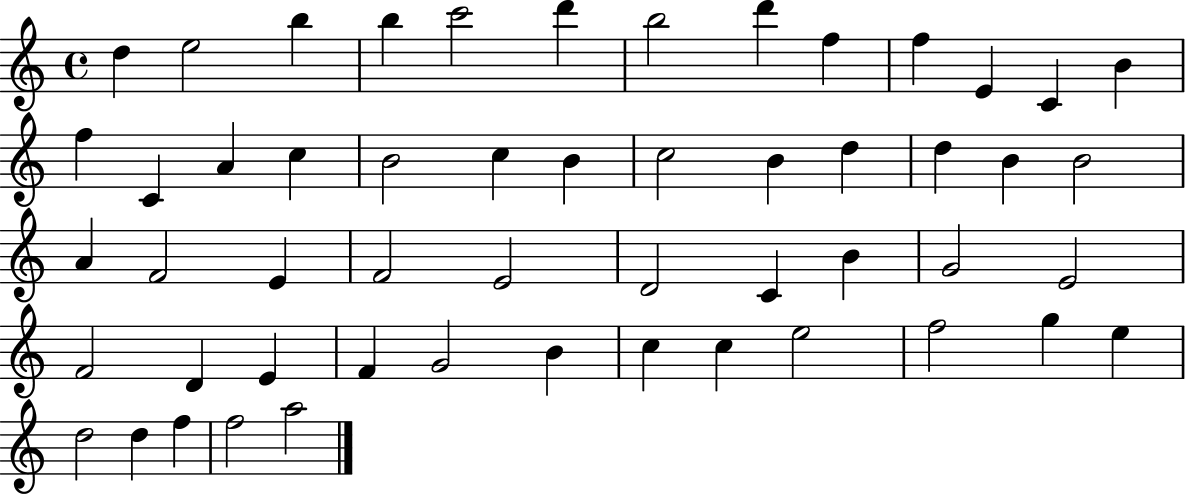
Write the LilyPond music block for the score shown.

{
  \clef treble
  \time 4/4
  \defaultTimeSignature
  \key c \major
  d''4 e''2 b''4 | b''4 c'''2 d'''4 | b''2 d'''4 f''4 | f''4 e'4 c'4 b'4 | \break f''4 c'4 a'4 c''4 | b'2 c''4 b'4 | c''2 b'4 d''4 | d''4 b'4 b'2 | \break a'4 f'2 e'4 | f'2 e'2 | d'2 c'4 b'4 | g'2 e'2 | \break f'2 d'4 e'4 | f'4 g'2 b'4 | c''4 c''4 e''2 | f''2 g''4 e''4 | \break d''2 d''4 f''4 | f''2 a''2 | \bar "|."
}